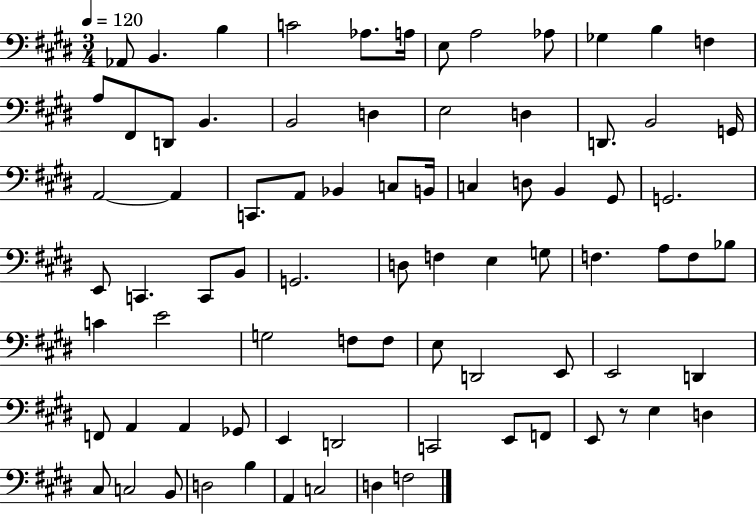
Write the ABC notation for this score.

X:1
T:
M:3/4
L:1/8
Q:1/4=120
K:E clef=bass
_A,, B,,3 B,2 | =C4 _A,3/2 =A,/2 | E, A,4 _A, | _G,2 B,2 =F,2 |
A, F,, =D,, B,,3 | B,,4 =D,2 | E,4 =D,2 | =D,,3/2 B,,4 =G,,/2 |
A,,4- A,,2 | =C,,3/2 A,, _B,,2 =C, =B,,/2 | =C,2 =D, B,,2 G,, | =G,,6 |
E,, =C,,3 =C,, B,, | =G,,6 | =D, =F,2 E,2 =G, | =F,3 A, =F, _B, |
=C2 E4 | =G,4 =F, =F, | E, =D,,4 E,, | E,,4 =D,,2 |
=F,, A,,2 A,,2 _G,, | E,,2 =D,,4 | =C,,4 E,, =F,, | E,, z E,2 =D,2 |
C, =C,4 B,, | =D,4 B,2 | A,,2 =C,4 | =D,2 =F,4 |]